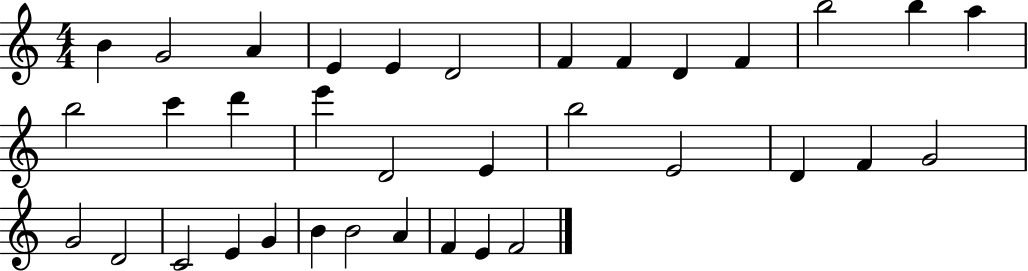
{
  \clef treble
  \numericTimeSignature
  \time 4/4
  \key c \major
  b'4 g'2 a'4 | e'4 e'4 d'2 | f'4 f'4 d'4 f'4 | b''2 b''4 a''4 | \break b''2 c'''4 d'''4 | e'''4 d'2 e'4 | b''2 e'2 | d'4 f'4 g'2 | \break g'2 d'2 | c'2 e'4 g'4 | b'4 b'2 a'4 | f'4 e'4 f'2 | \break \bar "|."
}